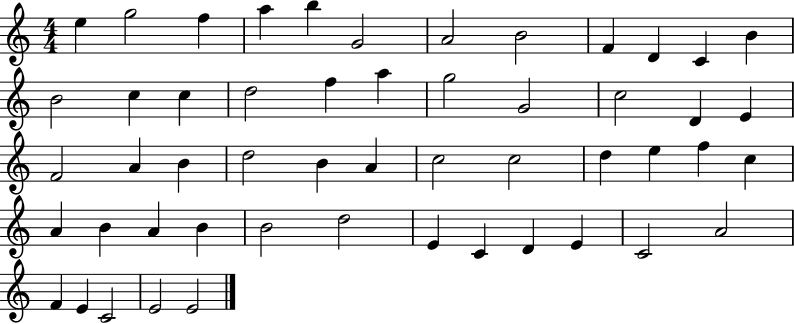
X:1
T:
M:4/4
L:1/8
K:C
e2 g4 f2 | a2 b2 G4 | A4 B4 | F2 D2 C2 B2 |
B4 c2 c2 | d4 f2 a2 | g4 G4 | c4 D2 E2 |
F4 A2 B2 | d4 B2 A2 | c4 c4 | d2 e2 f2 c2 |
A2 B2 A2 B2 | B4 d4 | E2 C2 D2 E2 | C4 A4 |
F2 E2 C4 | E4 E4 |]